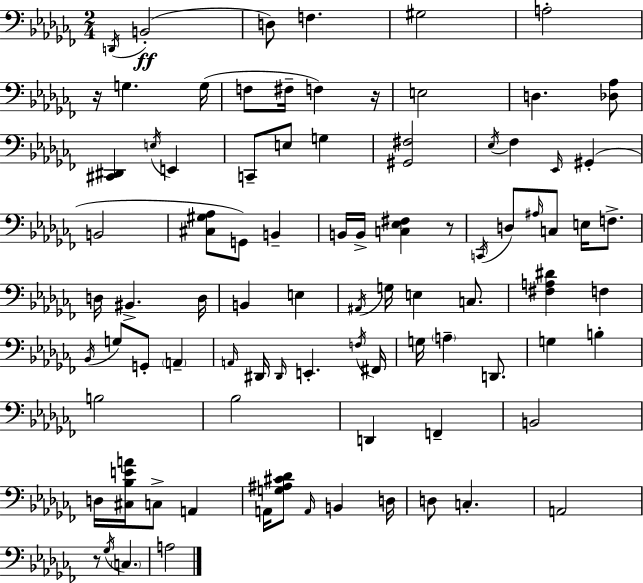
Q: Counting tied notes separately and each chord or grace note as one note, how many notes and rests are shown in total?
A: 88